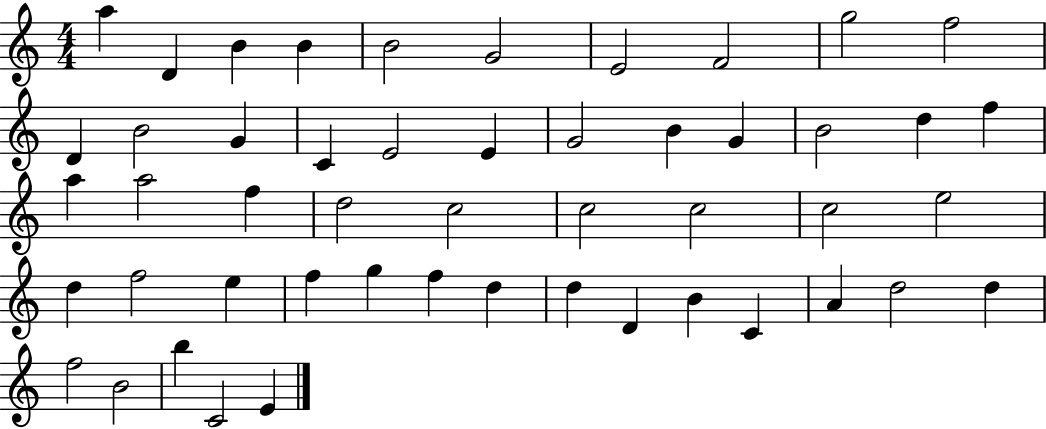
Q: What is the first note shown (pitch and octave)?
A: A5